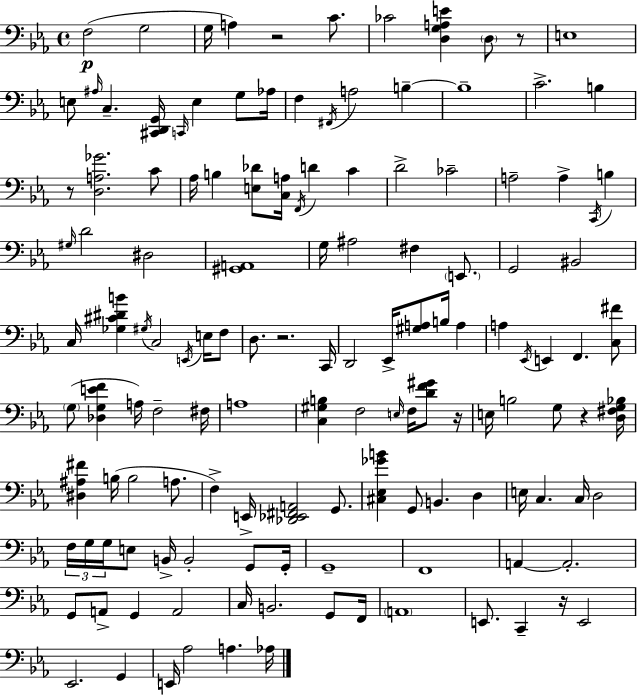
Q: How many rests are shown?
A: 7